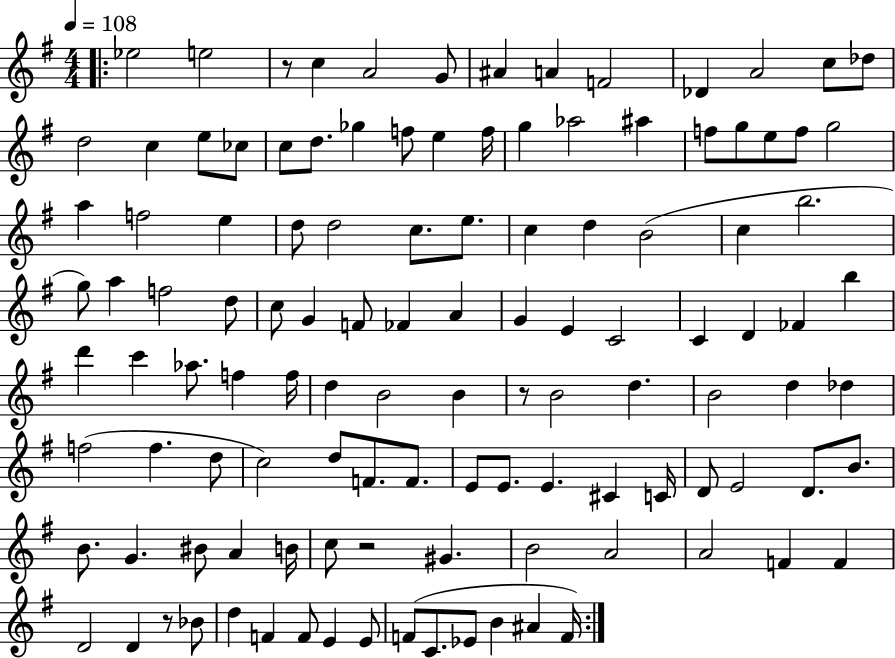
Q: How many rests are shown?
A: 4